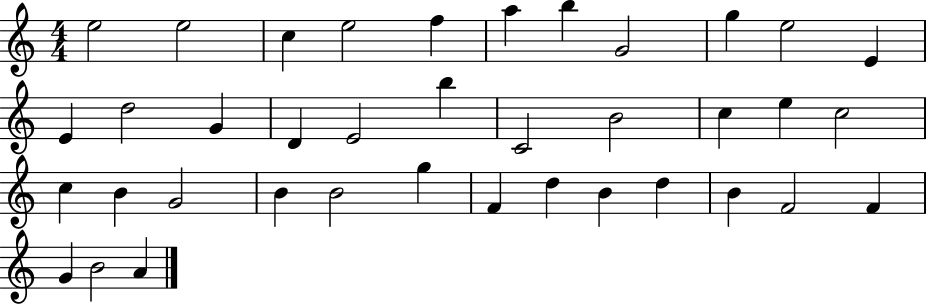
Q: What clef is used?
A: treble